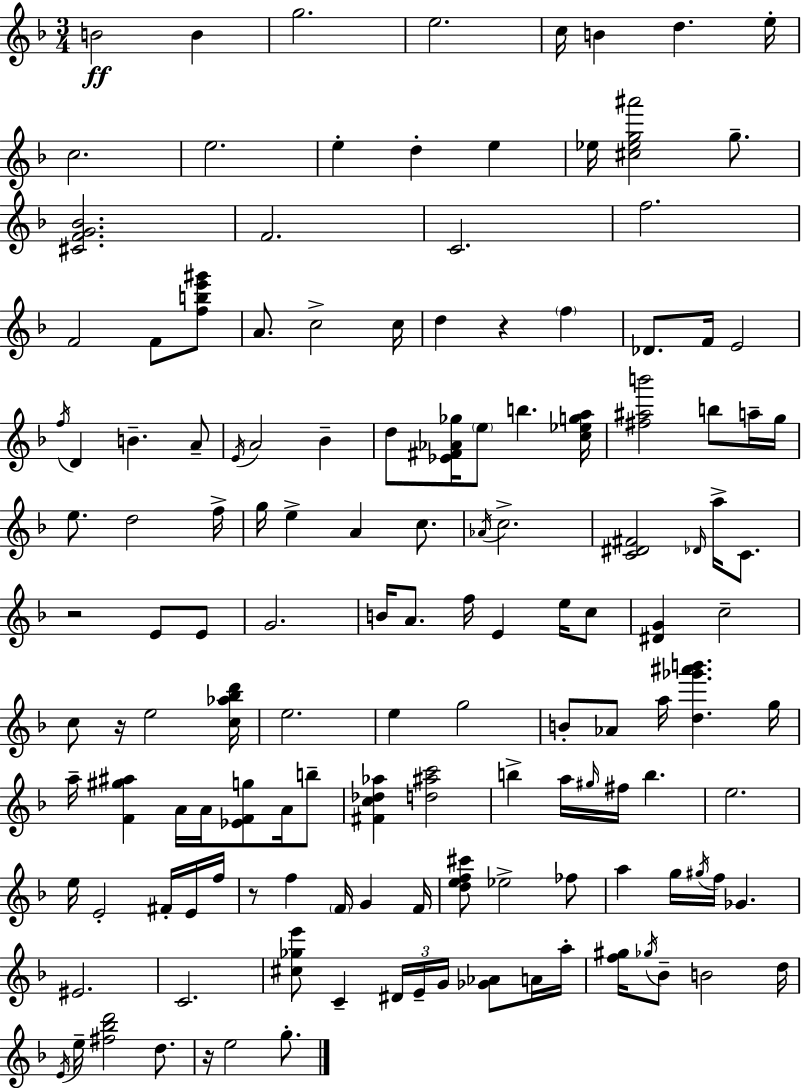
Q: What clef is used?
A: treble